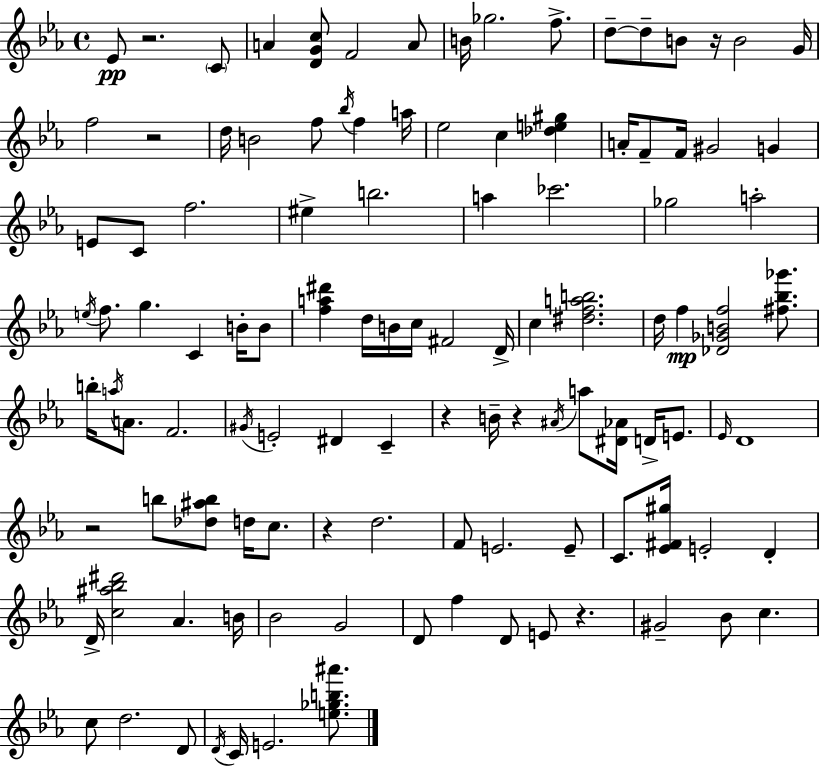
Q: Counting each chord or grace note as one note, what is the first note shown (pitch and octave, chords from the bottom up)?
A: Eb4